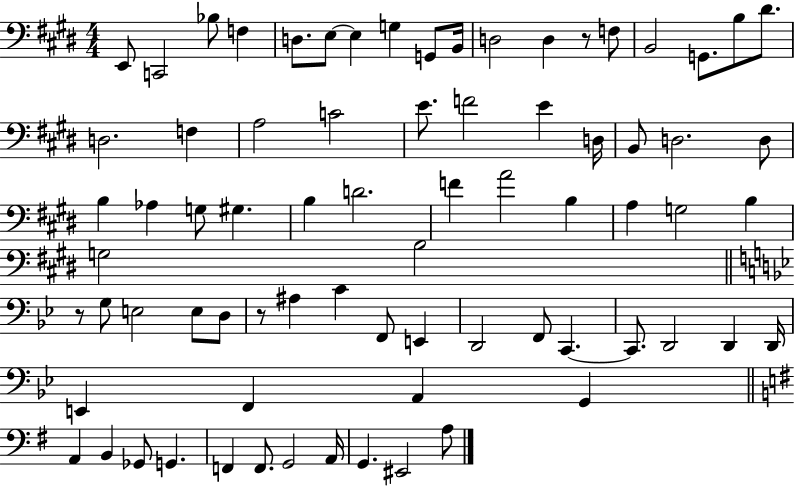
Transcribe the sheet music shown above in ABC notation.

X:1
T:
M:4/4
L:1/8
K:E clef=bass
E,, =C,,4 _B, =F,2 | =D,3/2 E,- E,2 =G,2 =G,, B,,/2 | =D,4 =D,2 z =F, | B,,4 =G,,3/2 B, D3/2 |
=D,6 =F,2 | A,4 =C4 | E3/2 =F4 E2 =D,/2 | B,, =D,6 =D, |
B,2 _A,2 =G, ^G,3 | B,2 =D6 | =F2 A4 B,2 | A,2 =G,4 B,2 |
=G,4 B,4 ||
K:Bb clef=bass
z G, =E,4 =E, D, | z ^A,2 C2 F,, =E,,2 | D,,4 F,, C,,3- | C,,3/2 D,,4 D,,2 D,,/2 |
=E,,2 F,,2 A,,2 G,,2 ||
K:Em clef=bass
A,,2 B,,2 _G,, =G,,3 | =F,,2 =F,,3/2 G,,4 A,,/2 | G,,3 ^E,,4 A, |]